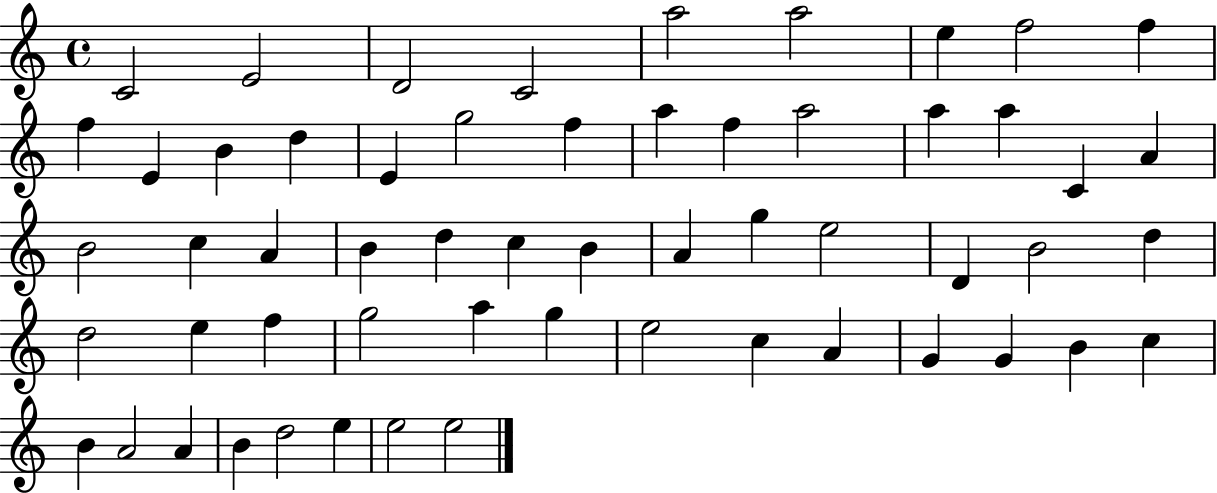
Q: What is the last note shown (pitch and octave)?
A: E5